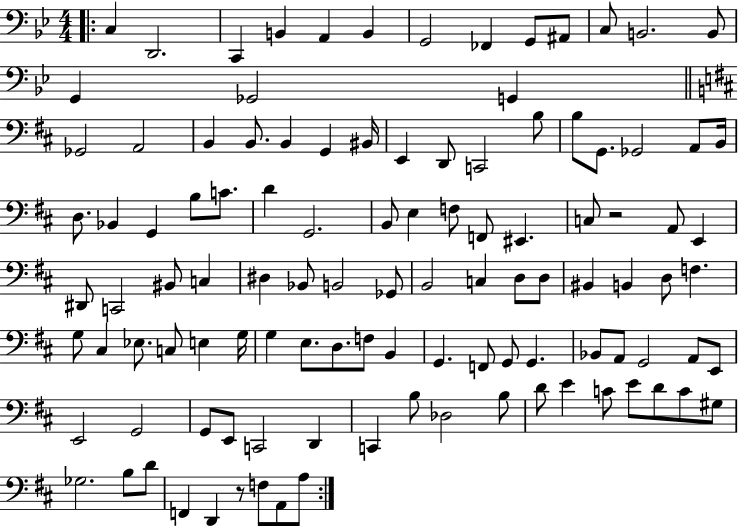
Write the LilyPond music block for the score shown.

{
  \clef bass
  \numericTimeSignature
  \time 4/4
  \key bes \major
  \repeat volta 2 { \bar ".|:" c4 d,2. | c,4 b,4 a,4 b,4 | g,2 fes,4 g,8 ais,8 | c8 b,2. b,8 | \break g,4 ges,2 g,4 | \bar "||" \break \key d \major ges,2 a,2 | b,4 b,8. b,4 g,4 bis,16 | e,4 d,8 c,2 b8 | b8 g,8. ges,2 a,8 b,16 | \break d8. bes,4 g,4 b8 c'8. | d'4 g,2. | b,8 e4 f8 f,8 eis,4. | c8 r2 a,8 e,4 | \break dis,8 c,2 bis,8 c4 | dis4 bes,8 b,2 ges,8 | b,2 c4 d8 d8 | bis,4 b,4 d8 f4. | \break g8 cis4 ees8. c8 e4 g16 | g4 e8. d8. f8 b,4 | g,4. f,8 g,8 g,4. | bes,8 a,8 g,2 a,8 e,8 | \break e,2 g,2 | g,8 e,8 c,2 d,4 | c,4 b8 des2 b8 | d'8 e'4 c'8 e'8 d'8 c'8 gis8 | \break ges2. b8 d'8 | f,4 d,4 r8 f8 a,8 a8 | }
}